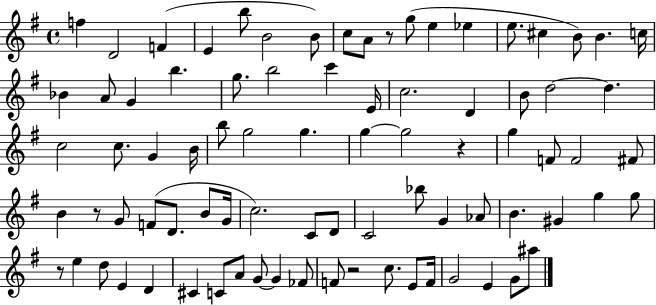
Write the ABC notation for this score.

X:1
T:
M:C
L:1/8
K:G
=f2 D4 (=F2 | E2 b B4 B) | c A z (g e2 _e2 | e3/2 ^c2 B) B3 =c/2 |
_B2 A G2 =b3 | g3/2 b4 c'2 E/2 | c6 D2 | B d4- d3 |
c4 c3/2 G2 B/2 | b g4 g3 | g2- g4 z2 | g2 =F =F4 ^F |
B2 z G (=F D3/2 B G/2 | c6) C D | C4 _b G2 _A | B3 ^G2 =g2 =g |
z e2 d E2 D2 | ^C2 =C A G- G2 _F | =F z4 c3/2 E =F/2 | G4 E2 G ^a |]